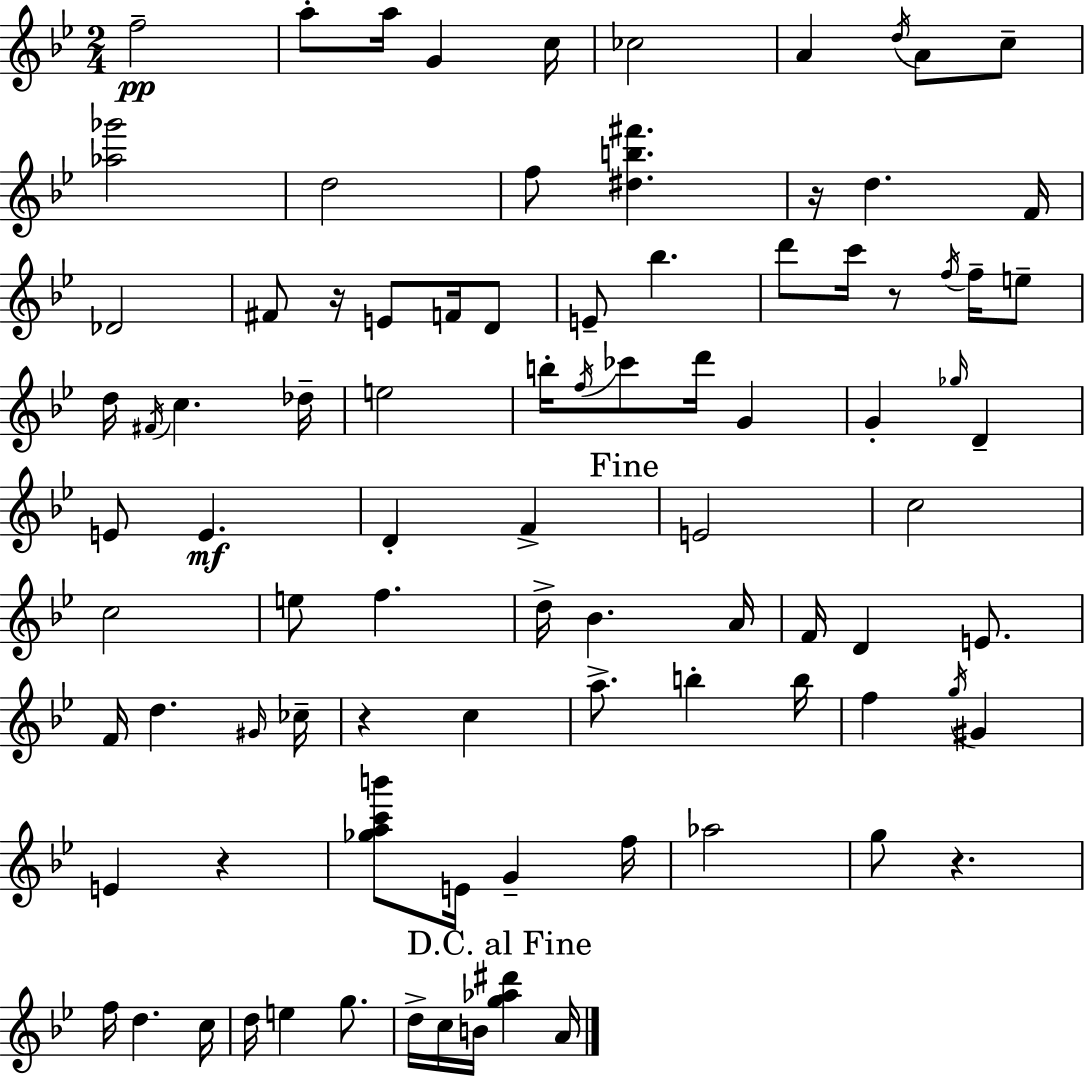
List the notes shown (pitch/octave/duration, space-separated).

F5/h A5/e A5/s G4/q C5/s Cb5/h A4/q {D5/s} A4/e C5/e [Ab5,Gb6]/h D5/h F5/e [D#5,B5,F#6]/q. R/s D5/q. F4/s Db4/h F#4/e R/s E4/e F4/s D4/e E4/e Bb5/q. D6/e C6/s R/e {F5/s} F5/s E5/e D5/s {F#4/s} C5/q. Db5/s E5/h B5/s {F5/s} Cb6/e D6/s G4/q G4/q {Gb5/s} D4/q E4/e E4/q. D4/q F4/q E4/h C5/h C5/h E5/e F5/q. D5/s Bb4/q. A4/s F4/s D4/q E4/e. F4/s D5/q. {G#4/s} Cb5/s R/q C5/q A5/e. B5/q B5/s F5/q {G5/s} G#4/q E4/q R/q [Gb5,A5,C6,B6]/e E4/s G4/q F5/s Ab5/h G5/e R/q. F5/s D5/q. C5/s D5/s E5/q G5/e. D5/s C5/s B4/s [G5,Ab5,D#6]/q A4/s